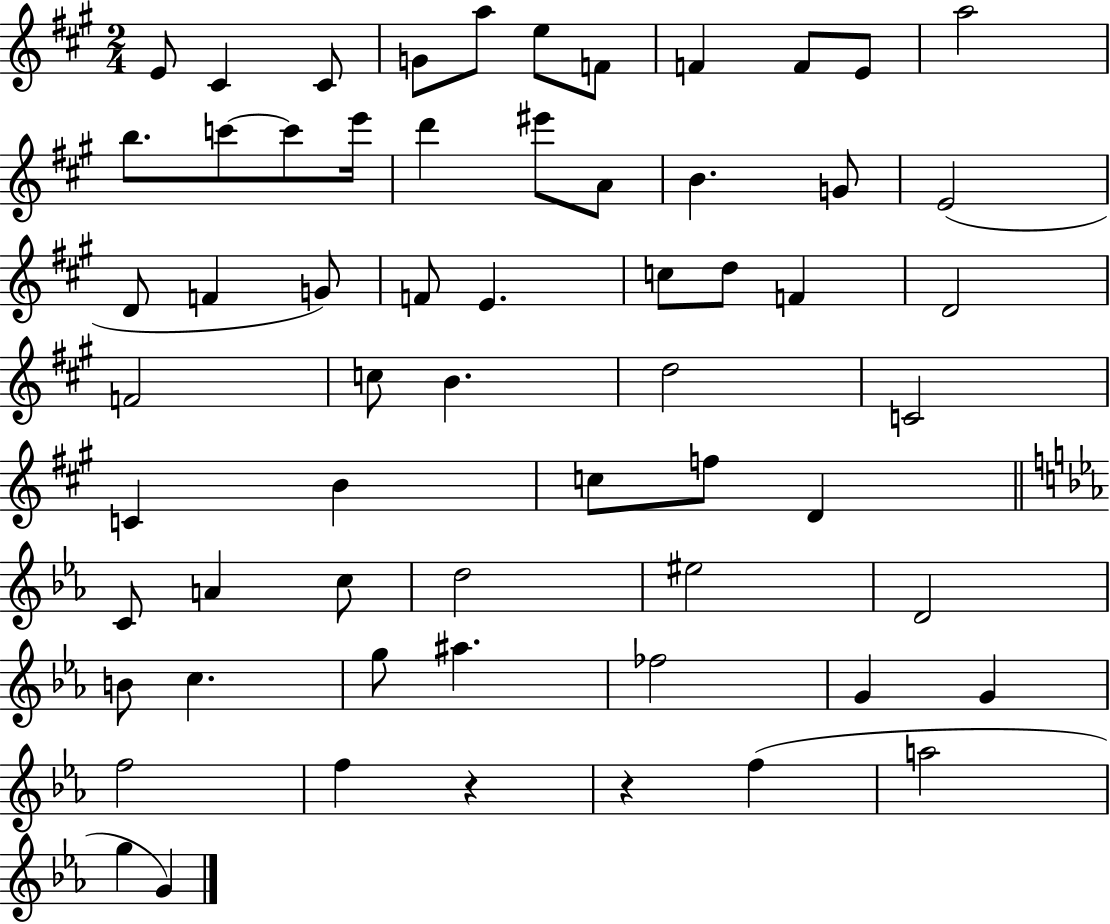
X:1
T:
M:2/4
L:1/8
K:A
E C2 C | =G a e =F | =F2 =F E | a4 |
b3/2 =c'- =c' e'/2 | d'2 ^e' A | B3 =G | (E4 |
D =F2 =G) | =F E3 | =c d =F2 | D4 |
=F4 | =c B3 | d4 | =C4 |
=C2 B2 | =c =f D2 ||
K:Eb
C =A2 c | d4 | ^e4 | D4 |
=B c3 | g ^a3 | _f4 | G2 G2 |
f4 | f2 z2 | z2 (f2 | =a4 |
g2 G2) |]